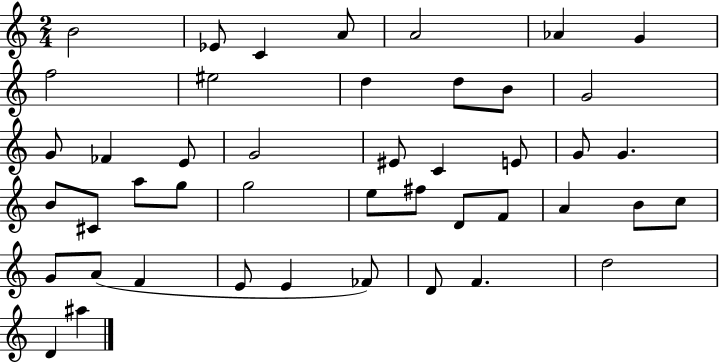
B4/h Eb4/e C4/q A4/e A4/h Ab4/q G4/q F5/h E#5/h D5/q D5/e B4/e G4/h G4/e Fb4/q E4/e G4/h E#4/e C4/q E4/e G4/e G4/q. B4/e C#4/e A5/e G5/e G5/h E5/e F#5/e D4/e F4/e A4/q B4/e C5/e G4/e A4/e F4/q E4/e E4/q Fb4/e D4/e F4/q. D5/h D4/q A#5/q